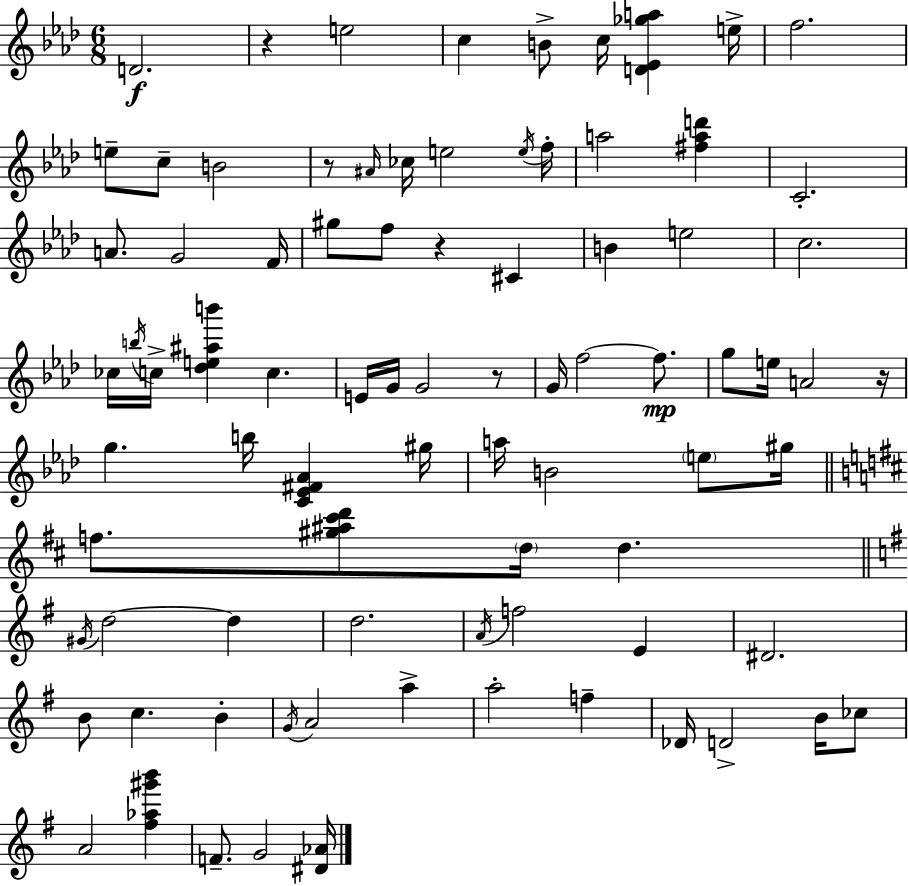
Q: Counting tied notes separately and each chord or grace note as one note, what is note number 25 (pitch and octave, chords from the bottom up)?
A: C#4